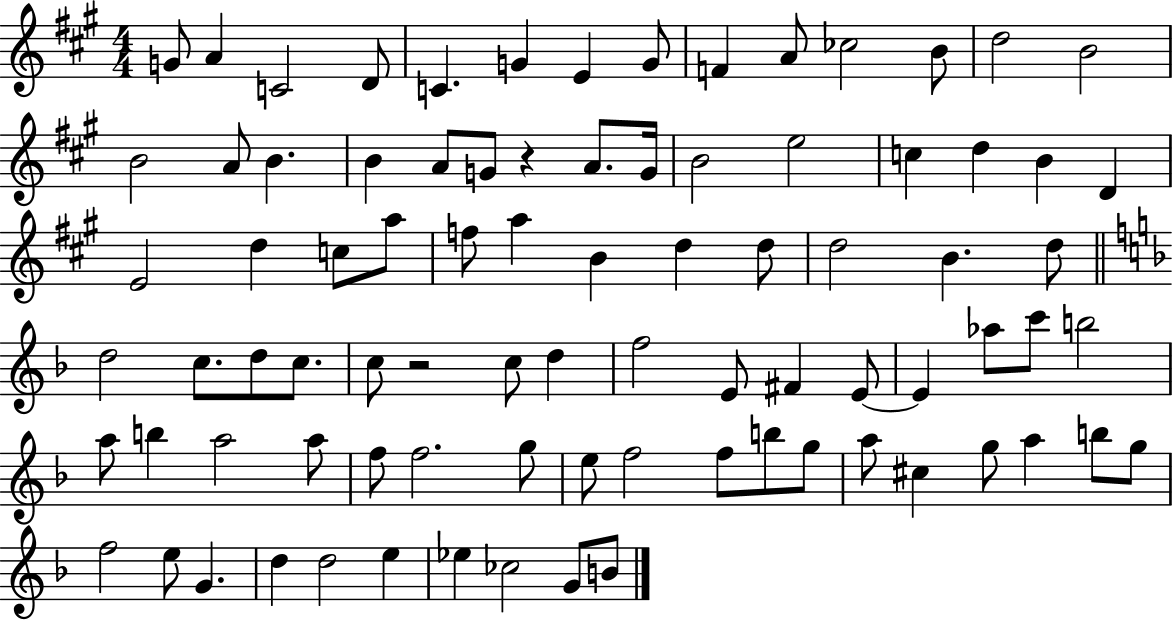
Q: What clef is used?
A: treble